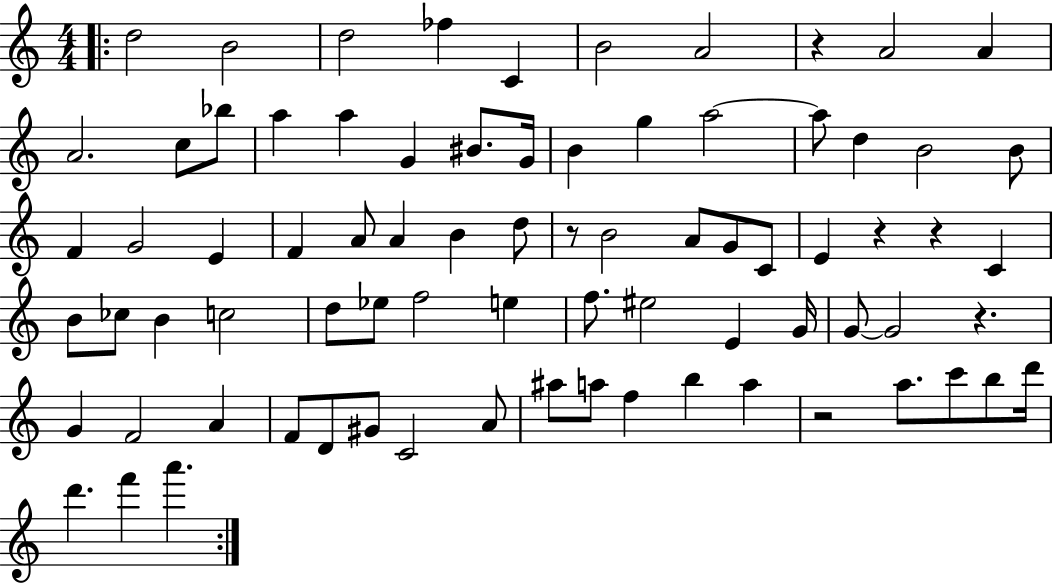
D5/h B4/h D5/h Fb5/q C4/q B4/h A4/h R/q A4/h A4/q A4/h. C5/e Bb5/e A5/q A5/q G4/q B#4/e. G4/s B4/q G5/q A5/h A5/e D5/q B4/h B4/e F4/q G4/h E4/q F4/q A4/e A4/q B4/q D5/e R/e B4/h A4/e G4/e C4/e E4/q R/q R/q C4/q B4/e Cb5/e B4/q C5/h D5/e Eb5/e F5/h E5/q F5/e. E#5/h E4/q G4/s G4/e G4/h R/q. G4/q F4/h A4/q F4/e D4/e G#4/e C4/h A4/e A#5/e A5/e F5/q B5/q A5/q R/h A5/e. C6/e B5/e D6/s D6/q. F6/q A6/q.